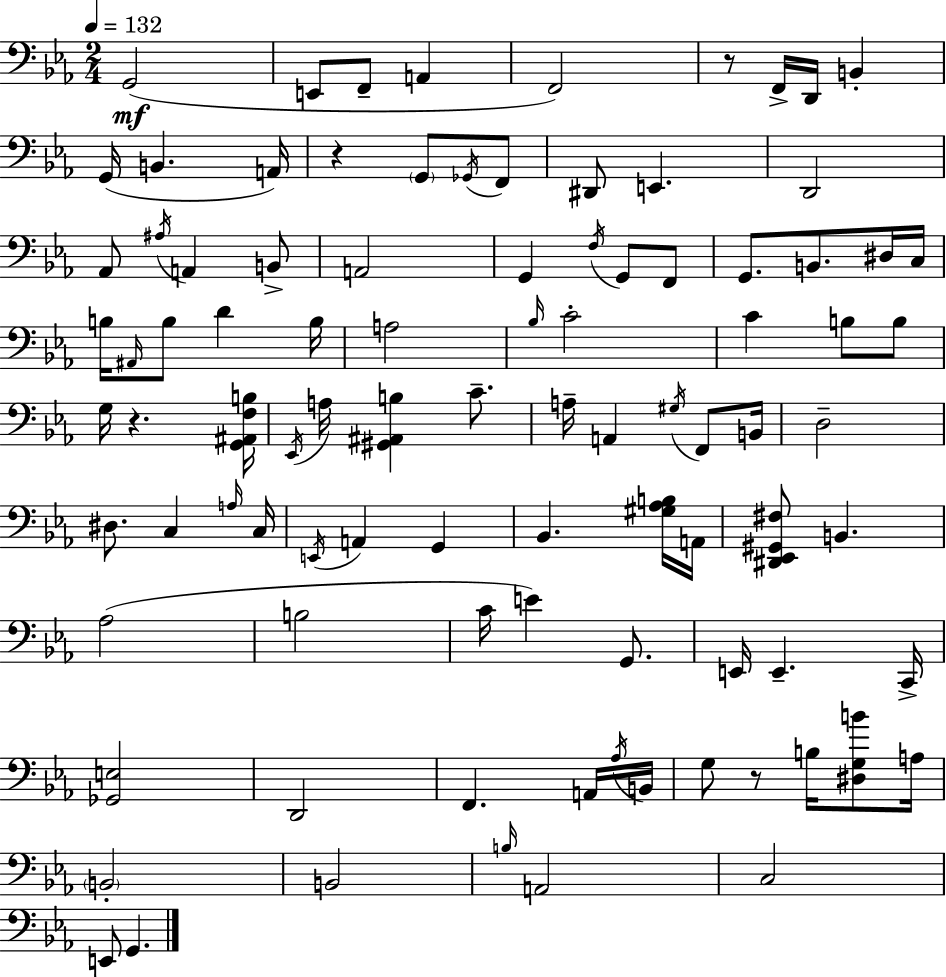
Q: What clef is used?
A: bass